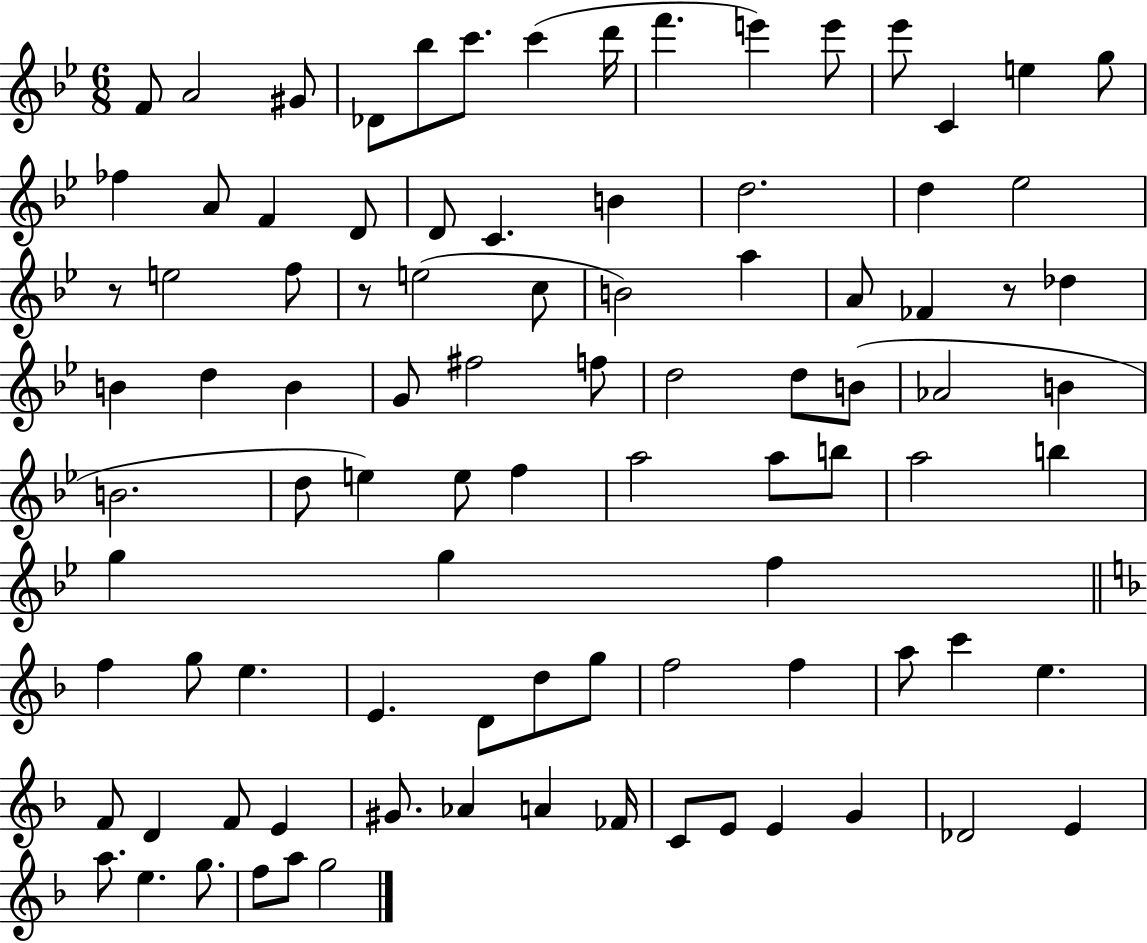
F4/e A4/h G#4/e Db4/e Bb5/e C6/e. C6/q D6/s F6/q. E6/q E6/e Eb6/e C4/q E5/q G5/e Fb5/q A4/e F4/q D4/e D4/e C4/q. B4/q D5/h. D5/q Eb5/h R/e E5/h F5/e R/e E5/h C5/e B4/h A5/q A4/e Fb4/q R/e Db5/q B4/q D5/q B4/q G4/e F#5/h F5/e D5/h D5/e B4/e Ab4/h B4/q B4/h. D5/e E5/q E5/e F5/q A5/h A5/e B5/e A5/h B5/q G5/q G5/q F5/q F5/q G5/e E5/q. E4/q. D4/e D5/e G5/e F5/h F5/q A5/e C6/q E5/q. F4/e D4/q F4/e E4/q G#4/e. Ab4/q A4/q Fb4/s C4/e E4/e E4/q G4/q Db4/h E4/q A5/e. E5/q. G5/e. F5/e A5/e G5/h